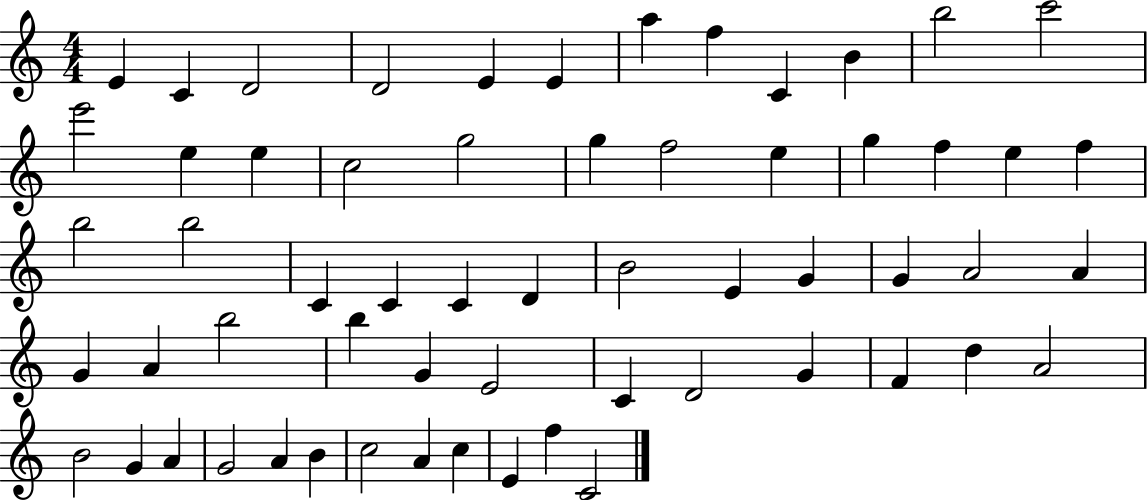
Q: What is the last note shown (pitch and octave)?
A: C4